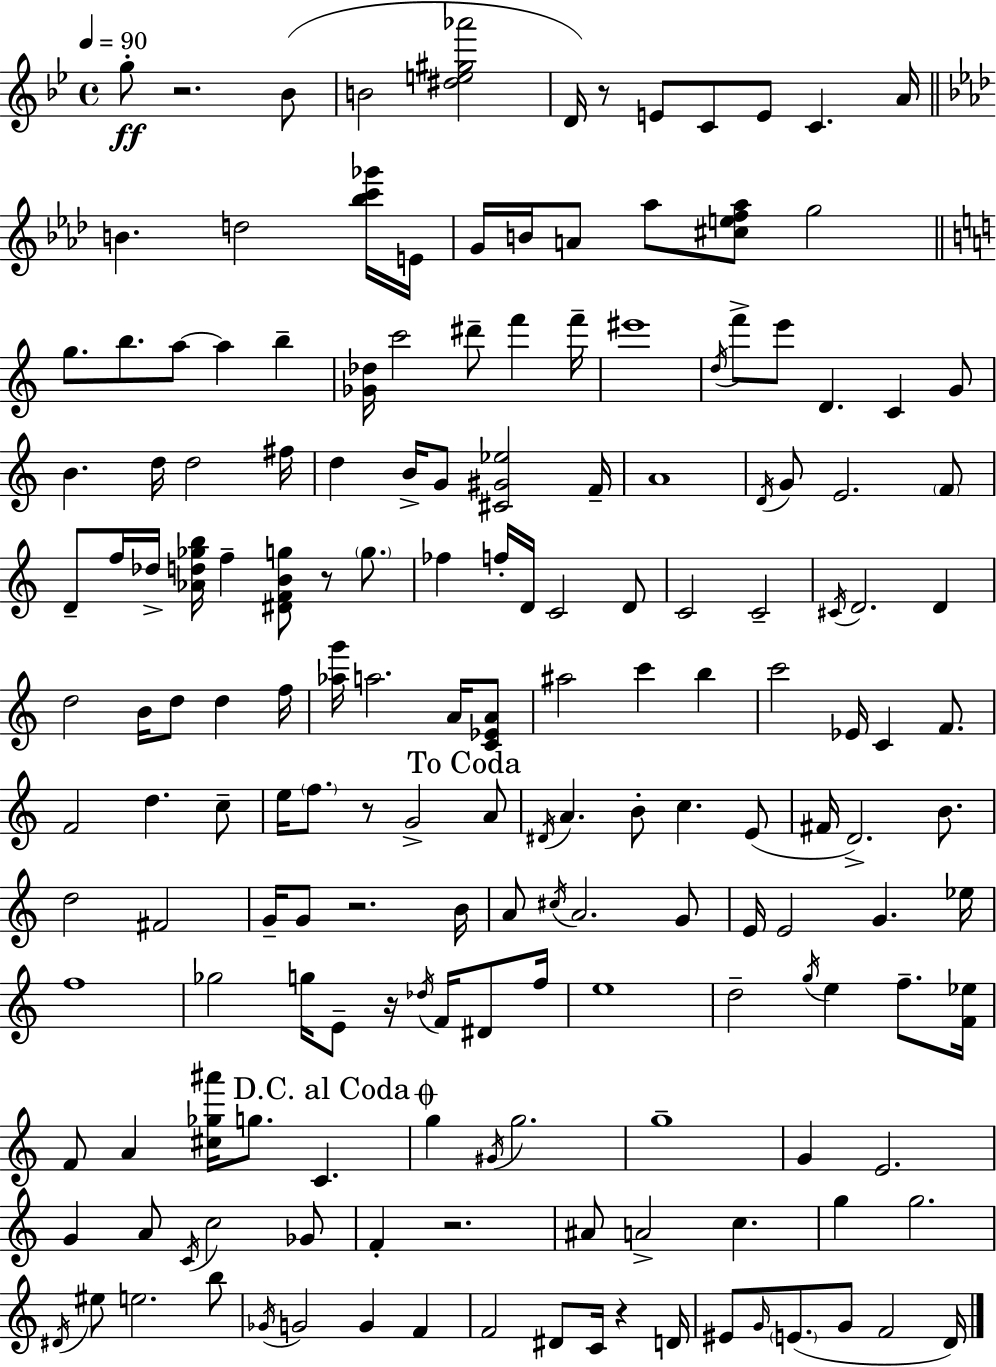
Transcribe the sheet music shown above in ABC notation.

X:1
T:
M:C
L:1/8
Q:1/4=90
K:Bb
!ff!.g z6 (B | =B4 [^d=e^g_a']4 | D/2) z =E C =E C3 A/2 ||
K:Fm
=B3 =d4 [_bc'_g']/2 =E/2 | G/2 =B/2 =A _a [^c=ef_a] g4 ||
K:Am
g3/2 b3/2 a- a2 !tenuto!b2 | [_G_d]/2 c'4 !tenuto!^d' f'2 !tenuto!f'/2 | ^e'8 | {/d/2} !accent!f' e' D3 C2 G |
B3 d/2 d4 ^f/2 | d2 !accent!B/2 G [^C^G_e]4 !tenuto!F/2 | A8 | {/D/2} G E6 F |
!tenuto!D f/2 !accent!_d/2 [_A=d_gb]/2 !tenuto!f2 [^DFB=g] z =g3/2 | _f2 .=f/2 D/2 C4 D | C4 !tenuto!C4 | {/^C/2} D6 D2 |
d4 B/2 d d2 f/2 | [_ag']/2 =a6 =A/2 [C_E=A] | ^a4 c'2 b2 | c'4 _E/2 C2 F3/2 |
F4 d3 !tenuto!c | e/2 f3/2 z !accent!G4 A "^To Coda"| {/^D/2} A3 .B c3 (E | ^F/2 !accent!D6) B3/2 |
d4 ^F4 | !tenuto!G/2 G z6 B/2 | A {/^c/2} A6 G | E/2 E4 G3 _e/2 |
f8 | _g4 =g/2 !tenuto!E z/2 {/_d/2} F/2 ^D f/2 | e8 | !tenuto!d4 {/g/2} e2 !tenuto!f3/2 [F_e]/2 |
F A2 [^c_g^a']/2 =g3/2 =C3 "^D.C. al Coda"| !coda!g2 {/^G/2} =g6 | !tenuto!g8 | G2 E6 |
G2 A {/C/2} c4 _G | .F2 z6 | ^A !accent!=A4 c3 | g2 g6 |
{/^D/2} ^e =e6 b | {/_G/2} =G4 =G2 F2 | F4 ^D C/2 z2 =D/2 | ^E {G/2} (=E3/2 G F4 D/2) |]